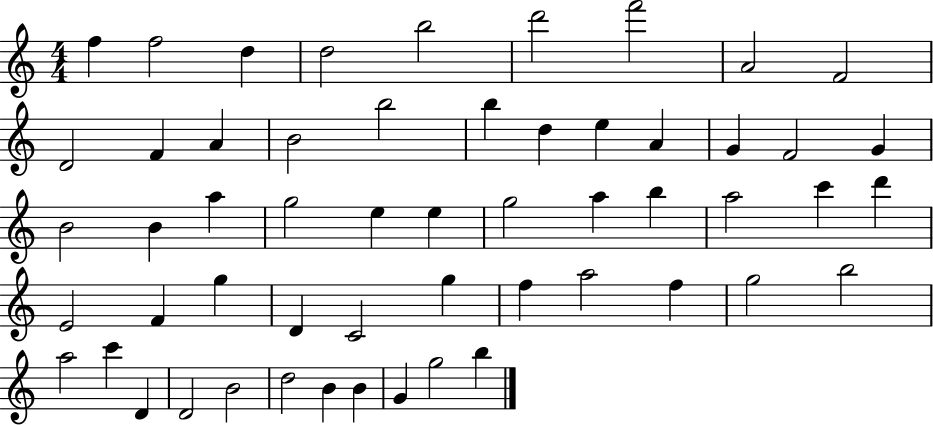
F5/q F5/h D5/q D5/h B5/h D6/h F6/h A4/h F4/h D4/h F4/q A4/q B4/h B5/h B5/q D5/q E5/q A4/q G4/q F4/h G4/q B4/h B4/q A5/q G5/h E5/q E5/q G5/h A5/q B5/q A5/h C6/q D6/q E4/h F4/q G5/q D4/q C4/h G5/q F5/q A5/h F5/q G5/h B5/h A5/h C6/q D4/q D4/h B4/h D5/h B4/q B4/q G4/q G5/h B5/q